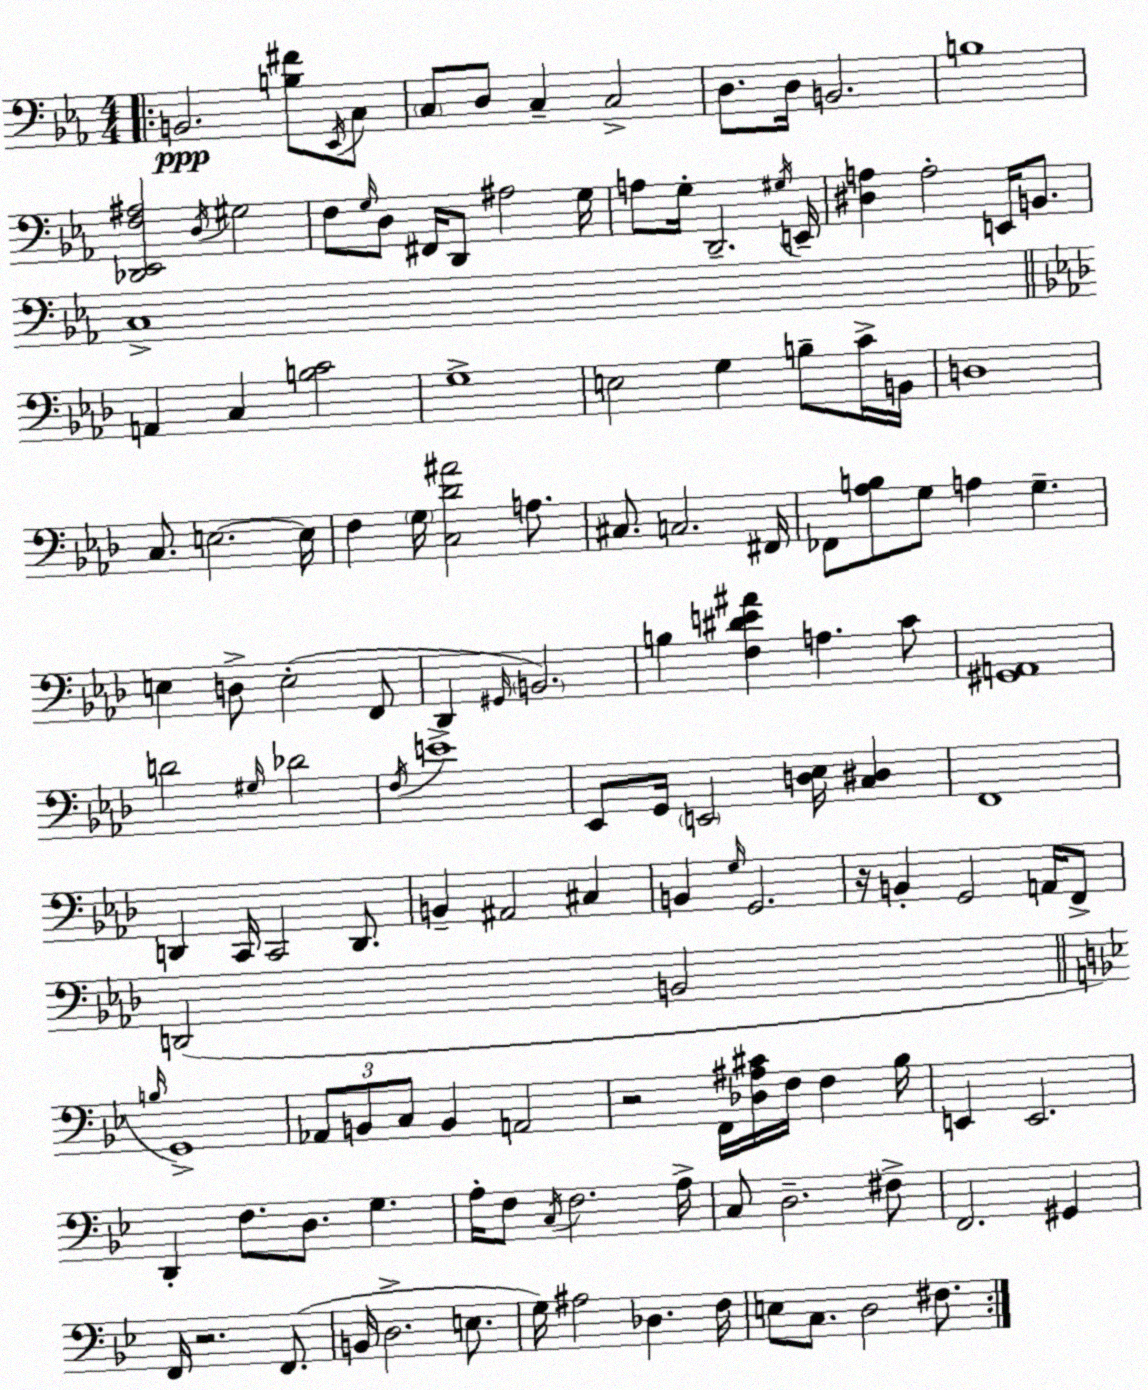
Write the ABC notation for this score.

X:1
T:
M:4/4
L:1/8
K:Eb clef=bass
|: !ppp!=B,,6 [=B,^F] {/E,,/2} C, | C, D, !tenuto!C,2 !accent!C,4 | D,3/2 D,/2 =B,,6 | =B,8 |
[_D,,E,,F,^A,]4 {/=D,/2} ^G,4 | F, {G,/2} D, ^F,,/2 D,, ^A,4 G,/2 | =A, .G,/2 !tenuto!D,,6 {/^G,/2} !tenuto!=E,,/2 | [^D,=A,]2 .=A,4 =E,,/2 =B,,3/2 |
!accent!C,8 ||
K:Ab clef=bass
=A,,2 C,2 [=B,C]4 | !accent!G,8 | =E,4 G,2 !tenuto!=B, !accent!C/2 =B,,/2 | =D,8 |
C,3/2 =E,6- =E,/2 | F,2 G,/2 [C,D^A]4 =A,3/2 | ^C,3/2 =C,6 ^F,,/2 | _F,, [A,=B,] G, =A,2 !tenuto!G,3 |
=E,2 !accent!=D, (.=E,4 F,, | D,,2 {^G,,/2} =B,,6) | =B,2 [F,^D=E^A]2 =A,3 C | [^G,,=A,,]8 |
=D4 {^G,/2} _D4 | {/F,/2} !accent!=E8 | E,, G,,/2 =E,,4 [=D,_E,]/2 [C,^D,]2 | F,,8 |
=D,,2 C,,/2 C,,4 =D,,3/2 | !tenuto!=B,,2 ^A,,4 ^C,2 | =B,,2 {G,/2} G,,6 | z/2 .=B,,2 G,,4 =A,,/2 !accent!F,, |
(=D,,4 =B,,4 ||
K:Bb clef=bass
{=B,/2} !accent!G,,8) | (3_A,, =B,, C, =B,,2 =A,,4 | z4 F,,/2 [_D,^A,^C]/2 F,/2 F,2 B,/2 | =E,,2 =E,,6 |
.D,,2 F,3/2 D,3/2 G,3 | .A,/2 F, {/C,/2} F,6 !accent!A,/2 | C, !tenuto!D,6 !accent!^F, | F,,6 ^G,,2 |
F,,/2 z6 (F,,3/2 | =B,,/2 !accent!D,6 =E,3/2 | G,/2) ^A,4 _D,3 F,/2 | =E, C,3/2 D,4 ^F,3/2 :|